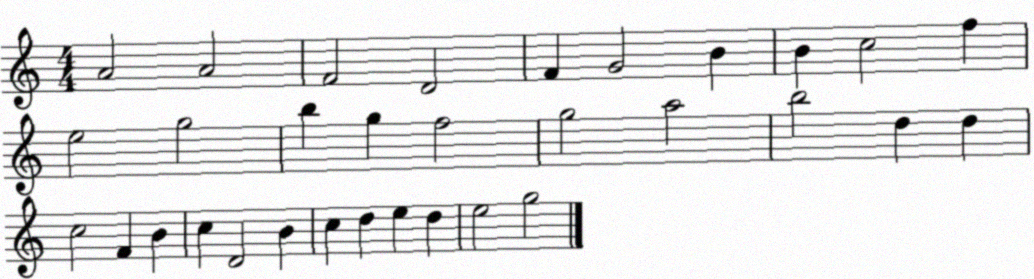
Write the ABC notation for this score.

X:1
T:
M:4/4
L:1/8
K:C
A4 A4 | F4 D4 | F2 G4 B2 | B2 c4 f2 |
e4 g4 | b2 g2 f4 | g4 a4 | b4 d2 d2 |
c4 F2 B2 | c2 D4 B2 | c2 d2 e2 d2 | e4 g4 |]